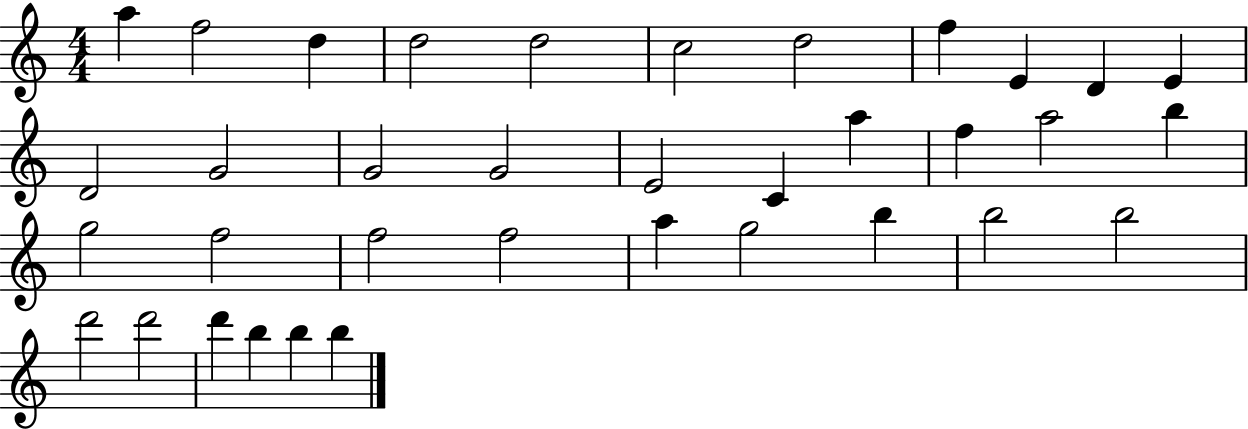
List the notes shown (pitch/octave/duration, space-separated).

A5/q F5/h D5/q D5/h D5/h C5/h D5/h F5/q E4/q D4/q E4/q D4/h G4/h G4/h G4/h E4/h C4/q A5/q F5/q A5/h B5/q G5/h F5/h F5/h F5/h A5/q G5/h B5/q B5/h B5/h D6/h D6/h D6/q B5/q B5/q B5/q